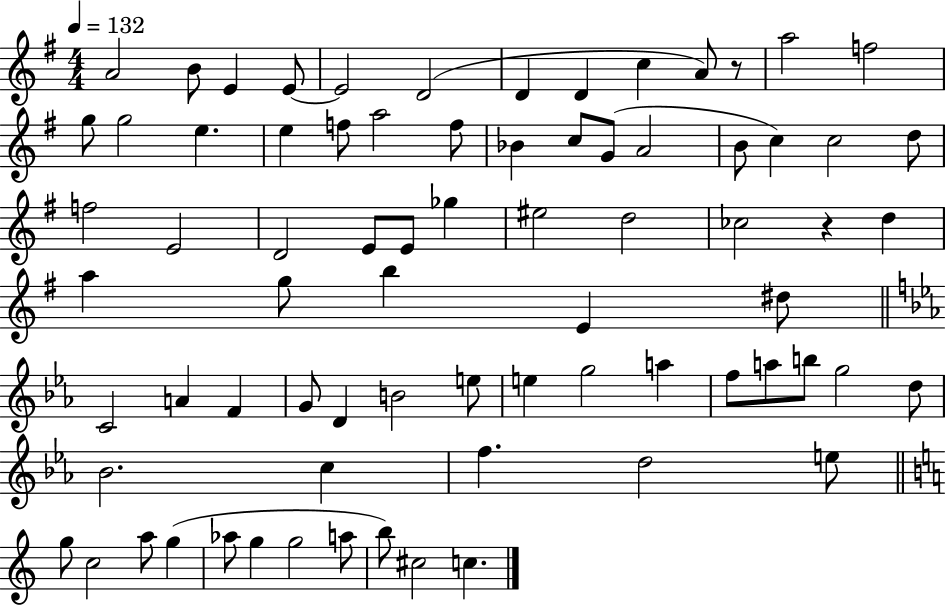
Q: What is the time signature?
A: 4/4